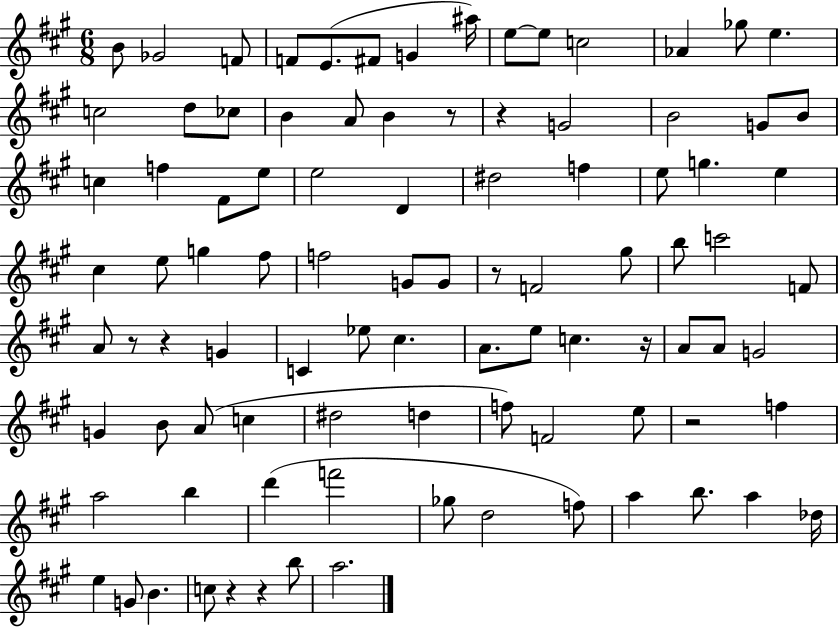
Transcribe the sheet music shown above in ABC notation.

X:1
T:
M:6/8
L:1/8
K:A
B _G4 =F | =F (E3/2 ^F =G2 ^a/2) | e- e =c4 | _A2 _g e3 |
=c4 d _c | B2 A B2 z | z2 =G4 | B4 =G B |
=c2 =f2 ^F e | e4 D2 | ^d4 =f2 | e =g3 e2 |
c2 e =g2 f | =f4 =G =G | z =F4 g | b =c'4 =F |
A z z2 =G2 | =C2 _e ^c3 | A3/2 e =c3 z/2 | A A =G4 |
=G2 B (A =c2 | ^d4 =d2 | =f) =F4 e | z4 =f2 |
a4 b2 | (d'2 =f'4 | _g d4 =f) | a2 b3/2 a2 _d/2 |
e2 =G B3 | =c z2 z2 b | a6 |]